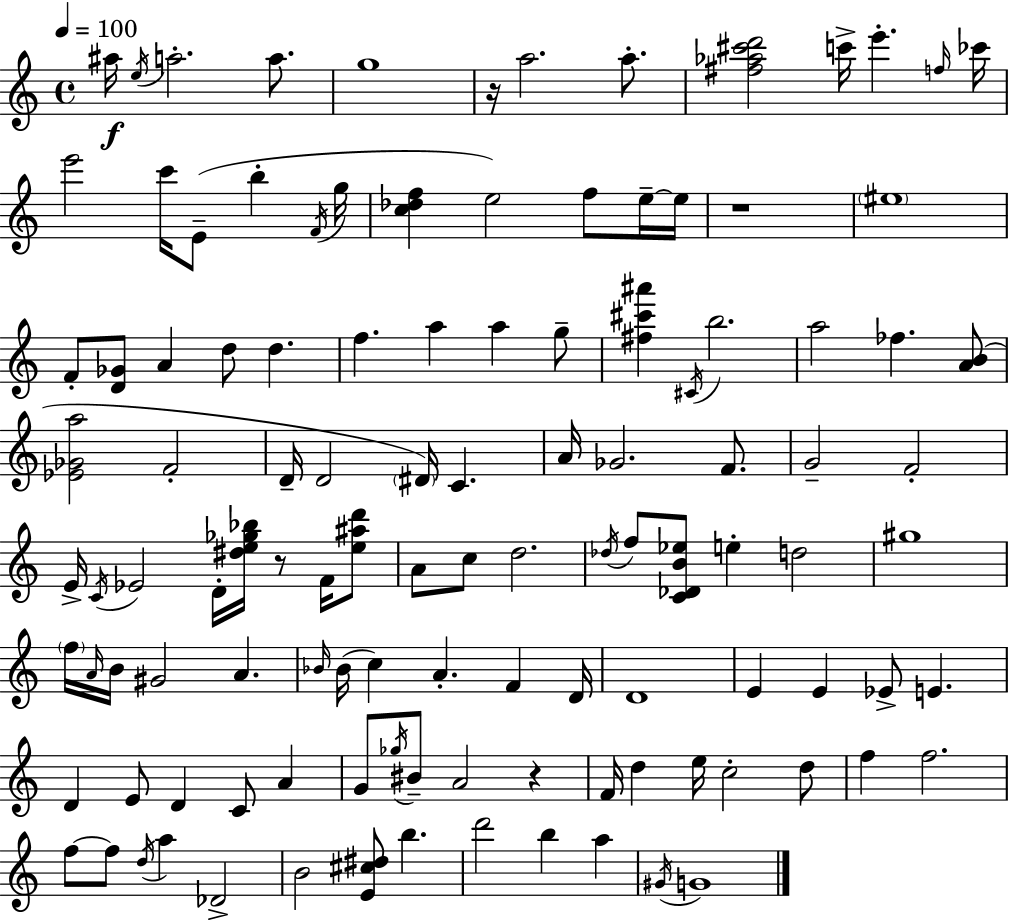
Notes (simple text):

A#5/s {E5/s} A5/h. A5/e. G5/w R/s A5/h. A5/e. [F#5,Ab5,C#6,D6]/h C6/s E6/q. {F5/s} Cb6/s E6/h C6/s E4/e B5/q {F4/s} G5/s [C5,Db5,F5]/q E5/h F5/e E5/s E5/s R/w E#5/w F4/e [D4,Gb4]/e A4/q D5/e D5/q. F5/q. A5/q A5/q G5/e [F#5,C#6,A#6]/q {C#4/s} B5/h. A5/h Fb5/q. [A4,B4]/e [Eb4,Gb4,A5]/h F4/h D4/s D4/h D#4/s C4/q. A4/s Gb4/h. F4/e. G4/h F4/h E4/s {C4/s} Eb4/h D4/s [D#5,E5,Gb5,Bb5]/s R/e F4/s [E5,A#5,D6]/e A4/e C5/e D5/h. {Db5/s} F5/e [C4,Db4,B4,Eb5]/e E5/q D5/h G#5/w F5/s {A4/s} B4/s G#4/h A4/q. {Bb4/s} Bb4/s C5/q A4/q. F4/q D4/s D4/w E4/q E4/q Eb4/e E4/q. D4/q E4/e D4/q C4/e A4/q G4/e {Gb5/s} B#4/e A4/h R/q F4/s D5/q E5/s C5/h D5/e F5/q F5/h. F5/e F5/e {D5/s} A5/q Db4/h B4/h [E4,C#5,D#5]/e B5/q. D6/h B5/q A5/q {G#4/s} G4/w